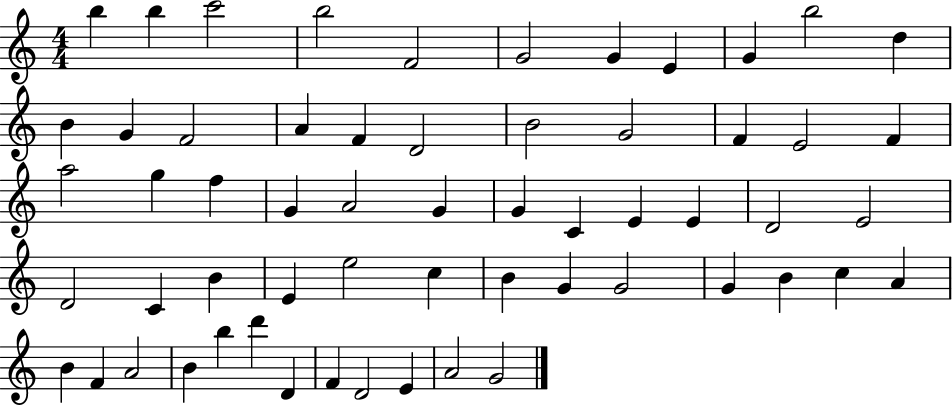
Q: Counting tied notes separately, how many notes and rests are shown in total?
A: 59